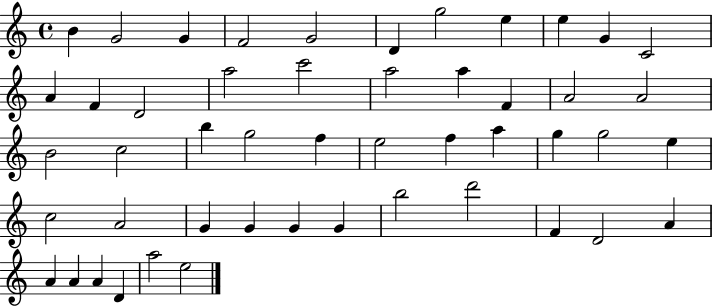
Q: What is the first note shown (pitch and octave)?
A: B4